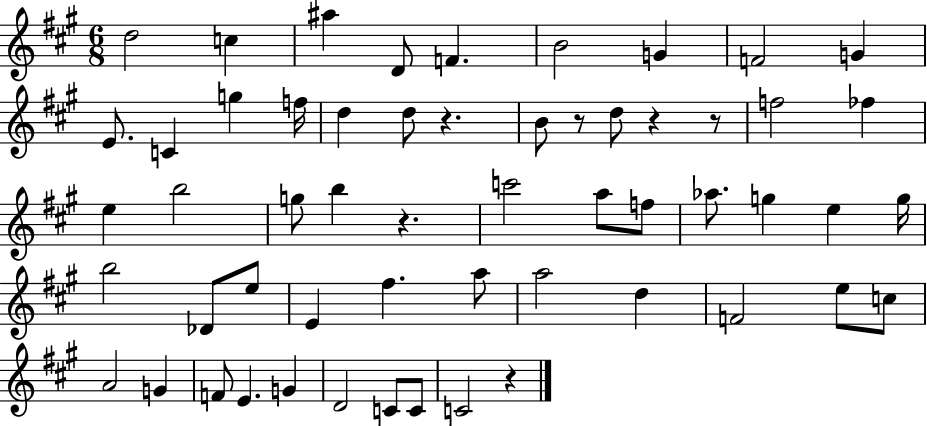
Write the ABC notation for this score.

X:1
T:
M:6/8
L:1/8
K:A
d4 =c2 | ^a2 D =F3 | B4 =G2 | =F4 =G2 |
E3/2 =C2 =g2 =f/2 | d2 d z3 | B z d z2 z | =f4 _f2 |
e2 b4 | =g b2 z3 | =c'4 a =f | _a3/2 =g2 e2 =g/2 |
b4 _D e | E2 f3 a | a4 d2 | =F4 e =c |
A4 =G2 | =F E3 =G2 | D4 =C =C | =C4 z2 |]